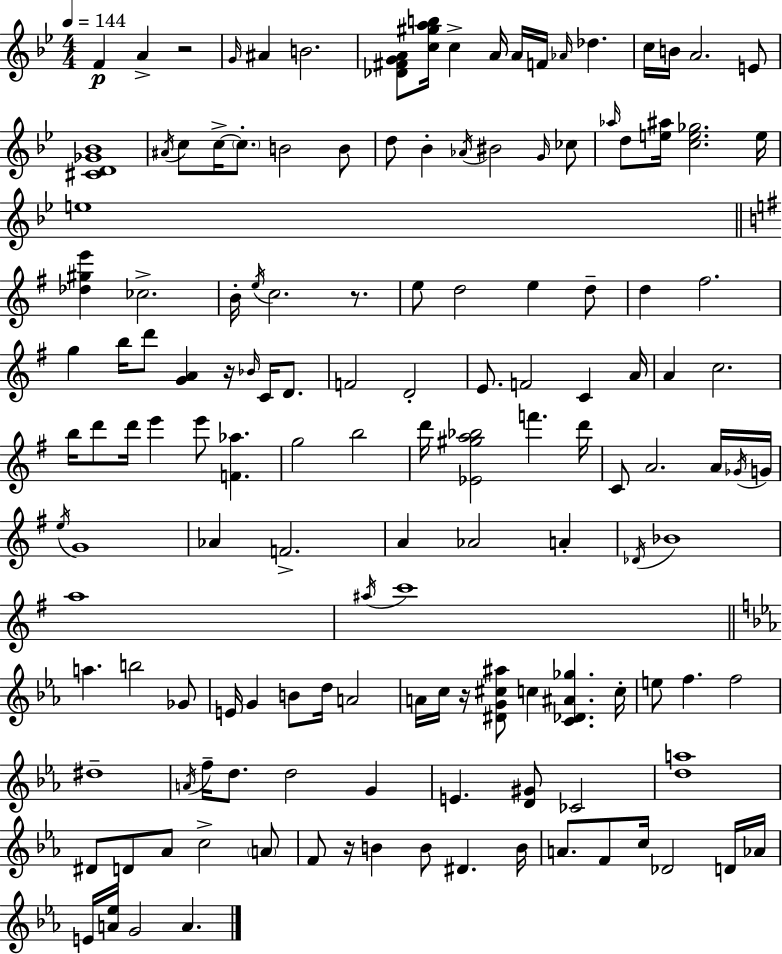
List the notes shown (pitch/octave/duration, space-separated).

F4/q A4/q R/h {G4/s} A#4/q B4/h. [Db4,F#4,G4,A4]/e [C5,G#5,A5,B5]/s C5/q A4/s A4/s F4/s {Ab4/s} Db5/q. C5/s B4/s A4/h. E4/e [C#4,D4,Gb4,Bb4]/w {A#4/s} C5/e C5/s C5/e. B4/h B4/e D5/e Bb4/q {Ab4/s} B#4/h {G4/s} Cb5/e {Ab5/s} D5/e [E5,A#5]/s [C5,E5,Gb5]/h. E5/s E5/w [Db5,G#5,E6]/q Cb5/h. B4/s {E5/s} C5/h. R/e. E5/e D5/h E5/q D5/e D5/q F#5/h. G5/q B5/s D6/e [G4,A4]/q R/s {Bb4/s} C4/s D4/e. F4/h D4/h E4/e. F4/h C4/q A4/s A4/q C5/h. B5/s D6/e D6/s E6/q E6/e [F4,Ab5]/q. G5/h B5/h D6/s [Eb4,G#5,A5,Bb5]/h F6/q. D6/s C4/e A4/h. A4/s {Gb4/s} G4/s {E5/s} G4/w Ab4/q F4/h. A4/q Ab4/h A4/q {Db4/s} Bb4/w A5/w {A#5/s} C6/w A5/q. B5/h Gb4/e E4/s G4/q B4/e D5/s A4/h A4/s C5/s R/s [D#4,G4,C#5,A#5]/e C5/q [C4,Db4,A#4,Gb5]/q. C5/s E5/e F5/q. F5/h D#5/w {A4/s} F5/s D5/e. D5/h G4/q E4/q. [D4,G#4]/e Cb4/h [D5,A5]/w D#4/e D4/e Ab4/e C5/h A4/e F4/e R/s B4/q B4/e D#4/q. B4/s A4/e. F4/e C5/s Db4/h D4/s Ab4/s E4/s [A4,Eb5]/s G4/h A4/q.